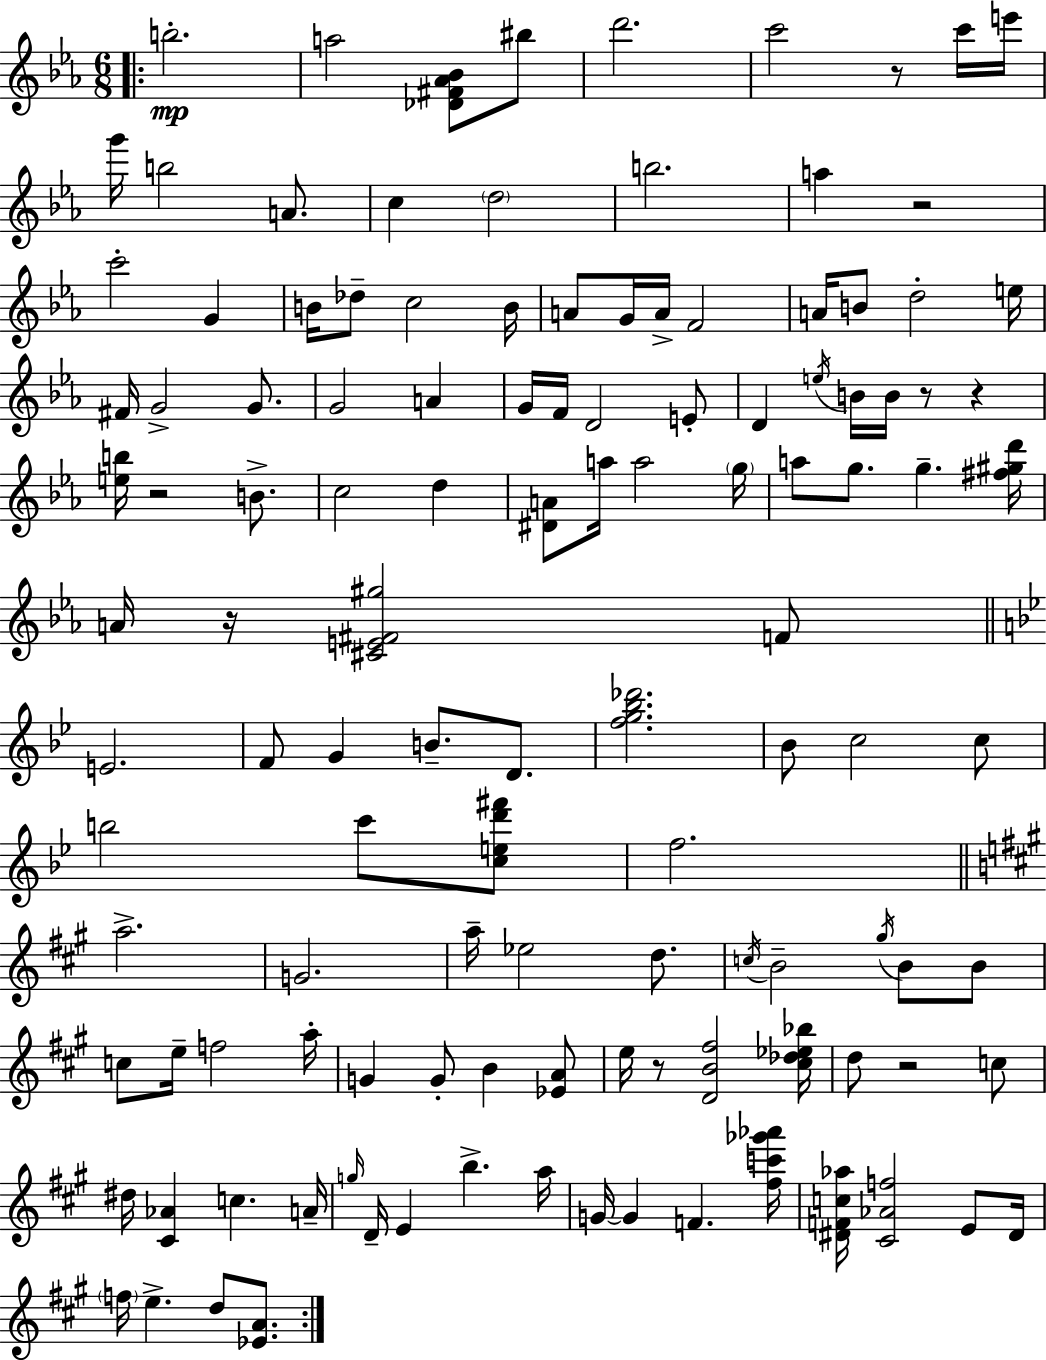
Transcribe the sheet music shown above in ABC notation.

X:1
T:
M:6/8
L:1/8
K:Eb
|: !mp!.=b6 | =a4 [_D^F_AB] ^b | d'6 | c'4 z c'/2 =e'/2 |
g'/2 =b4 =A3/2 | c2 d4 | =b6 | =a2 z4 |
.c'4 G2 | =B/2 !tenuto!_d c4 =B/2 | =A G/2 !accent!=A/2 F4 | =A/2 =B .d4 =e/2 |
^F/2 !accent!G4 G3/2 | G4 =A2 | G/2 F/2 D4 .=E | D2 {/=e/2} =B/2 =B/2 z z2 |
[=e=b]/2 z4 !accent!=B3/2 | c4 d2 | [^D=A] =a/2 =a4 g/2 | =a g3/2 !tenuto!g3 [^f^gd']/2 |
=A/2 z/2 [^C=E^F^g]4 =F ||
K:Bb
=E6 | F G2 !tenuto!=B3/2 D3/2 | [fgb_d']6 | B c4 c |
=b4 c' [c=ed'^f'] | f6 ||
K:A
!accent!a6 | =G6 | !tenuto!a/2 _e4 d3/2 | {/=c/2} !tenuto!B4 {/g/2} B B |
=c !tenuto!e/2 =f4 .a/2 | =G2 .=G B2 [_EA] | e/2 z [DBf]4 [c_d_e_b]/2 | d z4 =c |
^d/2 [C_A]2 =c3 !tenuto!=A/2 | {=g/2} !tenuto!D/2 E2 !accent!b3 a/2 | =G/2- =G2 =F3 [^f=c'_g'_a']/2 | [^D=F=c_a]/2 [^C_A=f]4 E ^D/2 |
=f/2 !accent!e3 d [_EA]3/2 :|